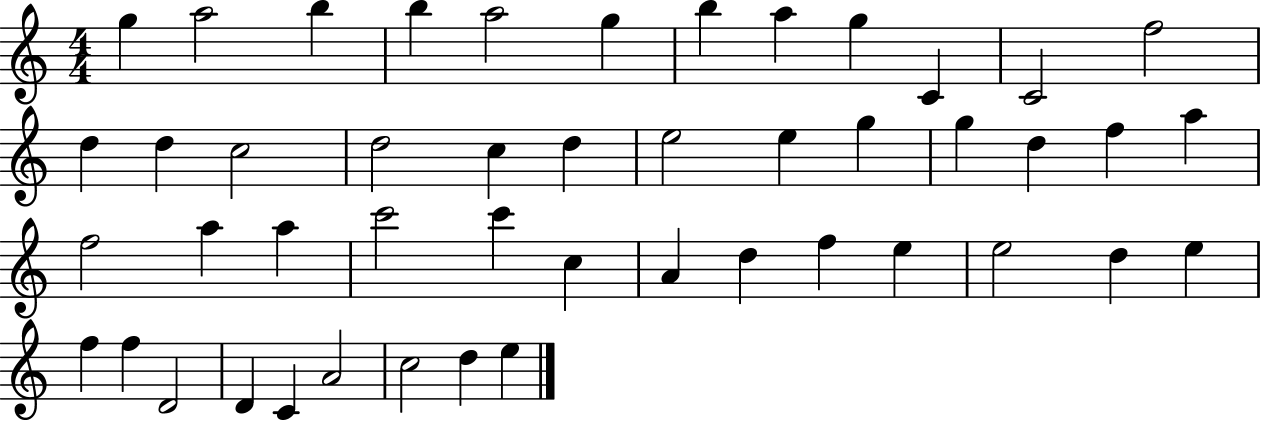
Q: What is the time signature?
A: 4/4